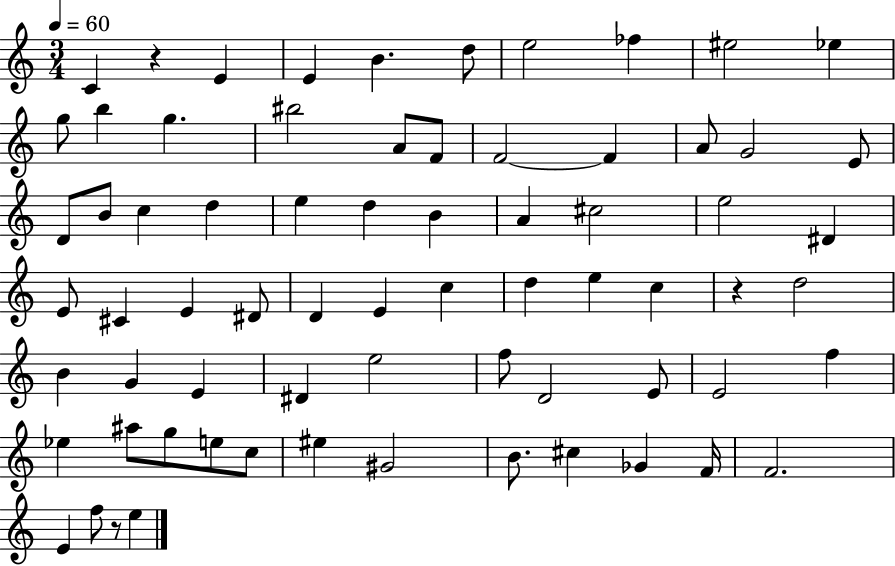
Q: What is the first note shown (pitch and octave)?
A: C4